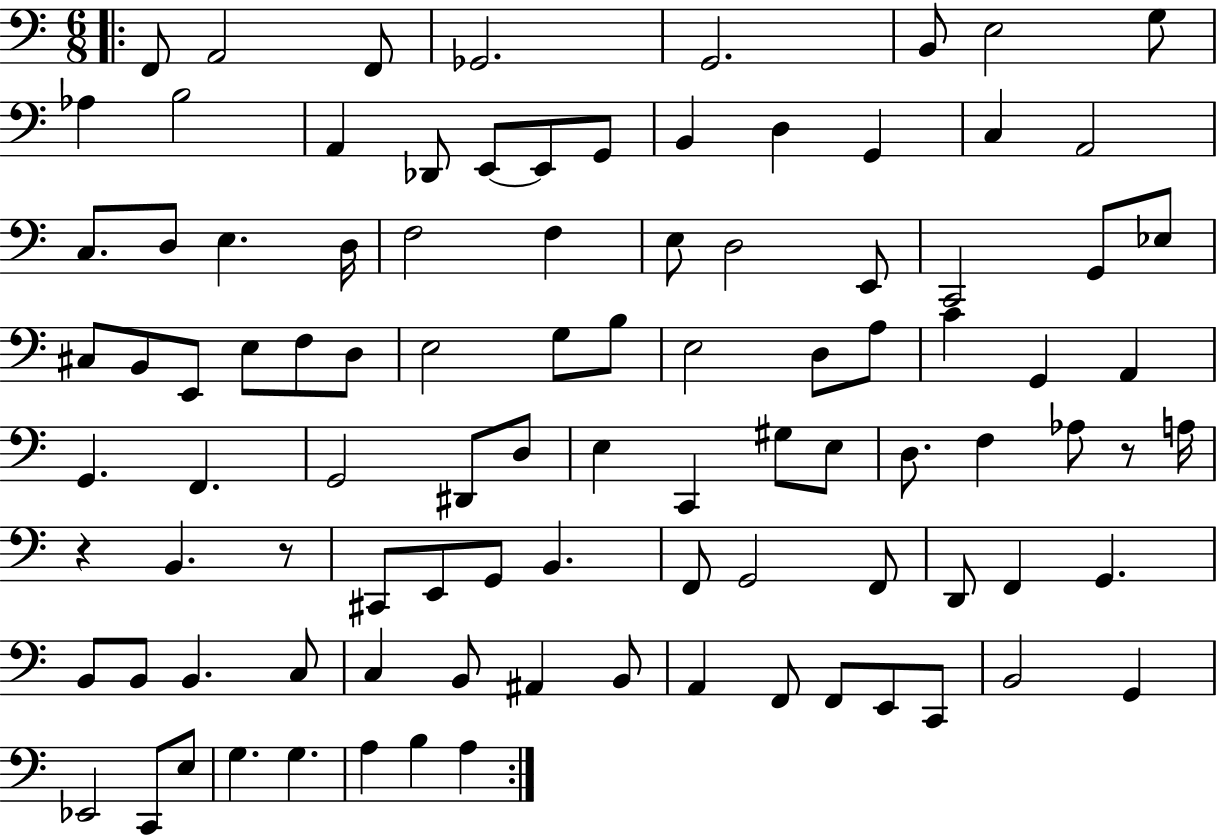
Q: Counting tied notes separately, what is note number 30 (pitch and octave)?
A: C2